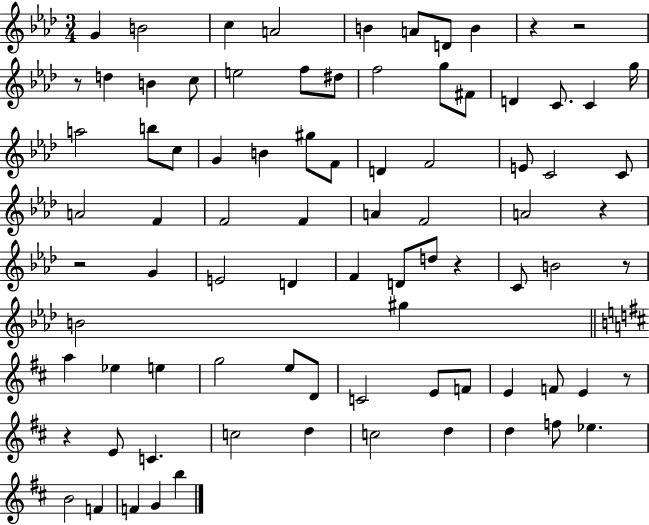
X:1
T:
M:3/4
L:1/8
K:Ab
G2 =B4 | c2 =A4 | =B2 =A =D =B2 | z2 z4 |
z =d2 =B2 c | =e4 f ^d | f4 g ^F | =D2 C3/2 C2 g/2 |
=a4 =b c | G2 =B2 ^g F | =D2 F4 | =E C4 C |
=A4 F2 | F4 F2 | =A2 F4 | =A4 z2 |
z4 G2 | =E4 =D2 | F2 =D =d z2 | C =B4 z |
=B4 ^g2 ||
K:Bm
a2 _e2 =e2 | g4 e D | =C4 E =F | E2 =F E2 z |
z2 E =C3 | =c4 d2 | =c4 d2 | d2 =f _e3 |
B4 =F2 | =F2 G2 b2 |]